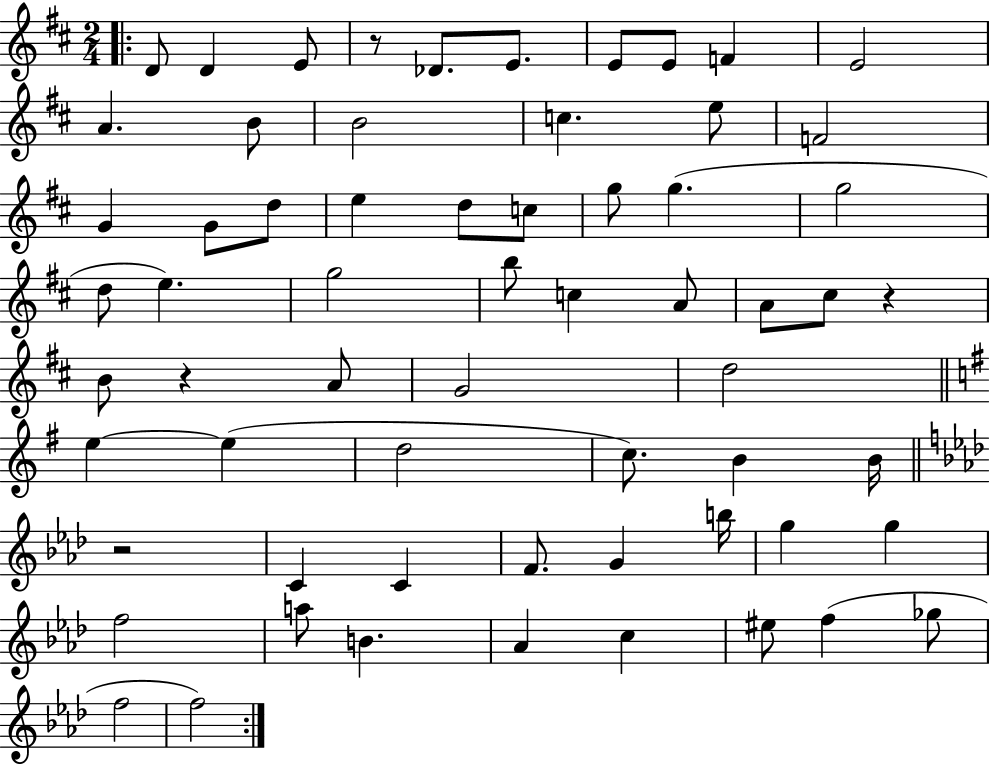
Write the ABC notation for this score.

X:1
T:
M:2/4
L:1/8
K:D
|: D D2 E | z _D3/2 E3/2 | E E =F2 | E4 |
A3 B | B4 | =c3 e | =F4 |
G2 G d | e2 d =c | g (g3 | g4 |
d e3) | g4 | b =c2 A | A c z2 |
B z2 A | G4 | d4 ||
K:Em
e2- (e2 | d4 | c3/2) B2 B/2 ||
K:Ab
z4 | C2 C2 | F3/2 G2 =b/2 | g2 g2 |
f4 | =a =B3 | A2 c2 | ^e (f2 _g |
f4 | f4) :|